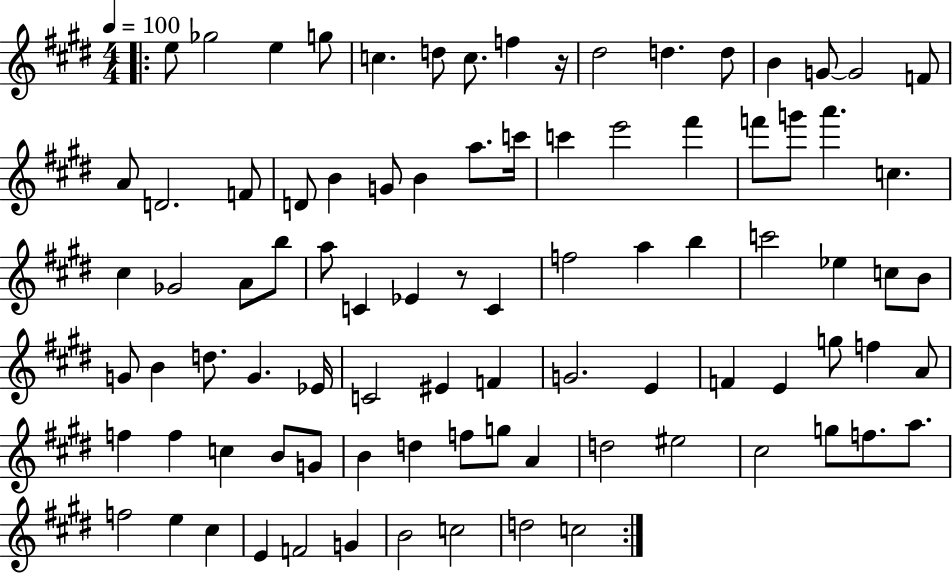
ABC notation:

X:1
T:
M:4/4
L:1/8
Q:1/4=100
K:E
|: e _g4 e2 =g | =c3 =d =c3/2 =f2 z/2 | d4 =d3 =d | B2 =G- =G4 =F |
A =D6 =F | =D B2 =G B2 a3/2 =c'/2 | =c'2 e'4 f'2 | =f' =g' a'3 =c3 |
c2 _G4 A b | a =C2 _E2 z =C2 | =f4 a2 b2 | =c'4 _e2 =c B |
=G B2 =d3/2 =G3 _E/2 | =C4 ^E2 =F2 | =G6 E2 | =F2 E2 =g =f2 A |
=f2 =f2 =c2 B =G | B2 =d2 =f =g A2 | =d4 ^e4 | c4 =g =f3/2 a3/2 |
=f4 e2 c2 | E2 =F4 =G2 | B4 =c4 | =d4 =c4 :|